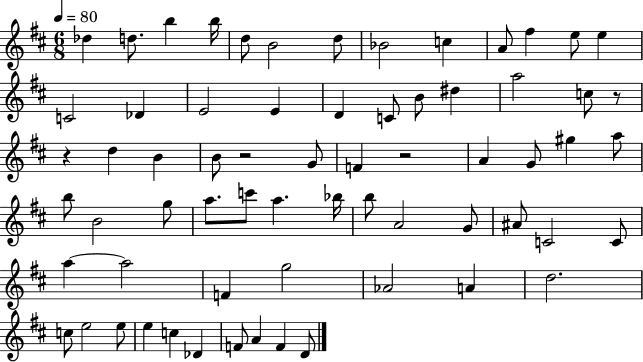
X:1
T:
M:6/8
L:1/8
Q:1/4=80
K:D
_d2 =d3/2 b2 b/2 | d B4 d | _B4 =c2 | A f2 e e2 |
=C4 _D2 | E4 E2 | D2 =C B ^d2 | a4 =c z |
z2 d2 B2 | B z4 G | =F2 z4 | A2 G ^g2 a |
b B4 g | a3/2 =c' a3 _b/2 | b A4 G | ^A =C4 =C |
a2- a4 | =F2 g4 | _A4 =A2 | d6 |
=c e4 e | e2 =c2 _D2 | =F A2 =F2 D |]